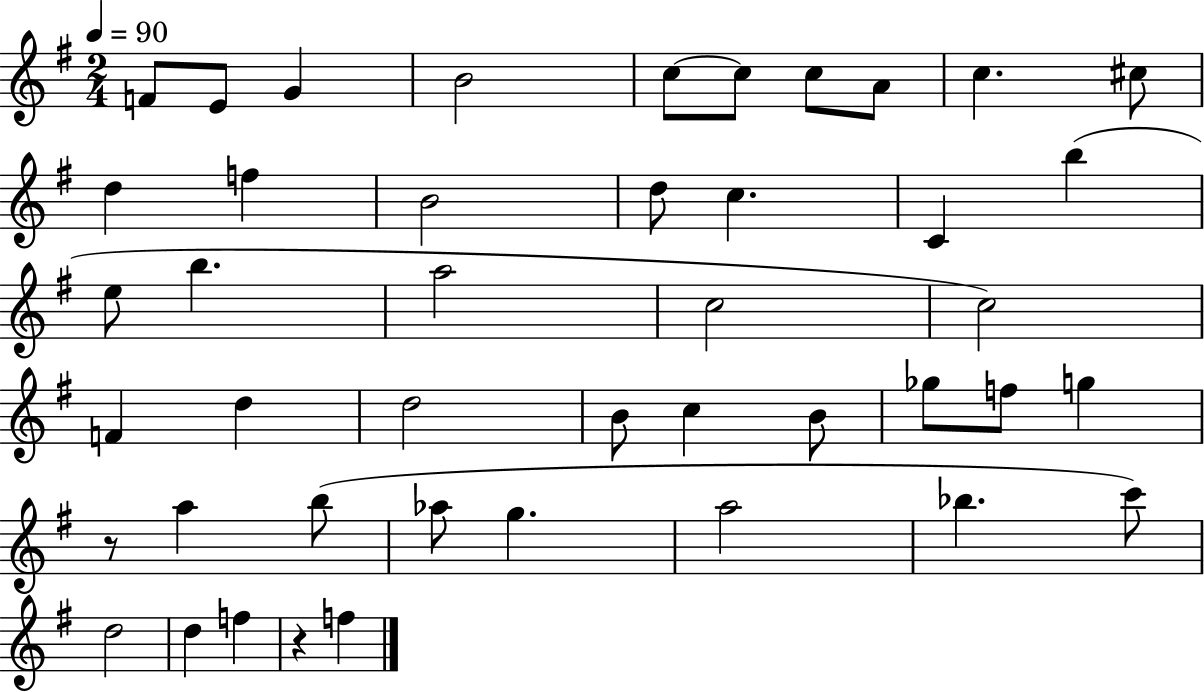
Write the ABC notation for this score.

X:1
T:
M:2/4
L:1/8
Q:1/4=90
K:G
=F E G2 | B4 | c- c c A | c3 ^c |
d2 =f2 | B4 | d c3 | C2 (b2 |
e b3 | a4 | c4 | c4) |
=F2 d2 | d4 | B c2 B | _g =f =g2 |
z a2 (b | _a g3 | a4 | _b3 c') |
d4 | d2 =f2 | z2 =f2 |]